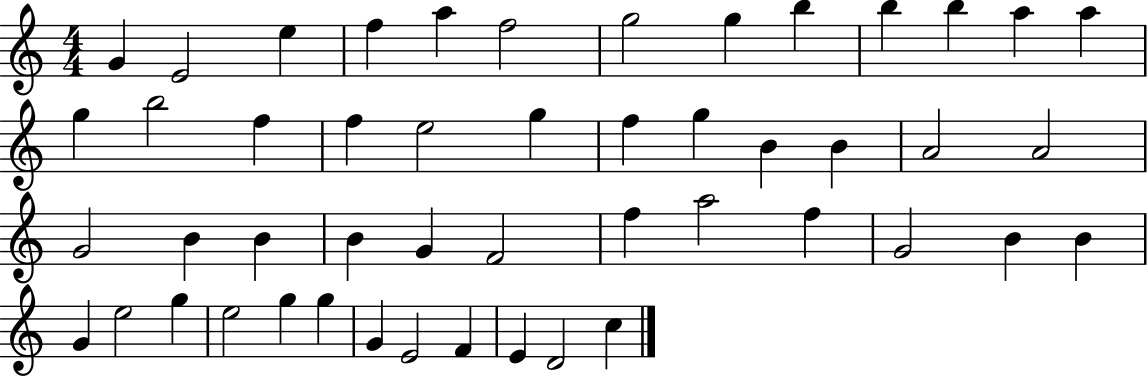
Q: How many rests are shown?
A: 0